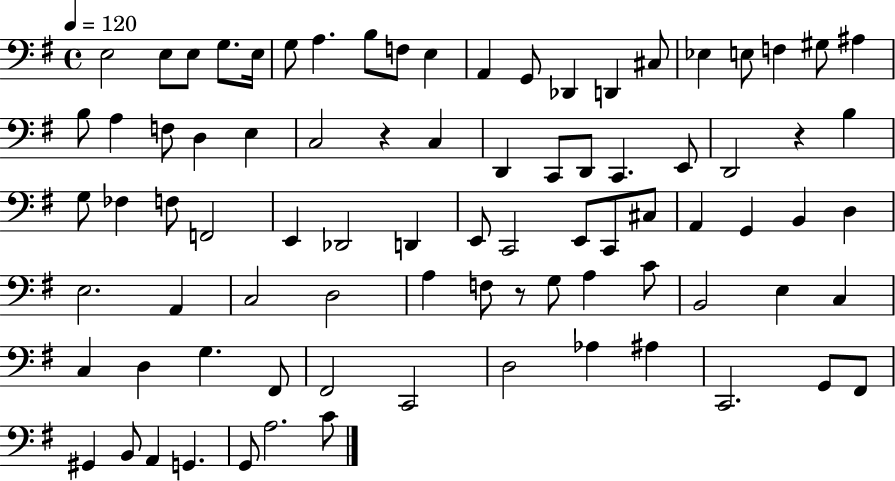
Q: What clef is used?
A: bass